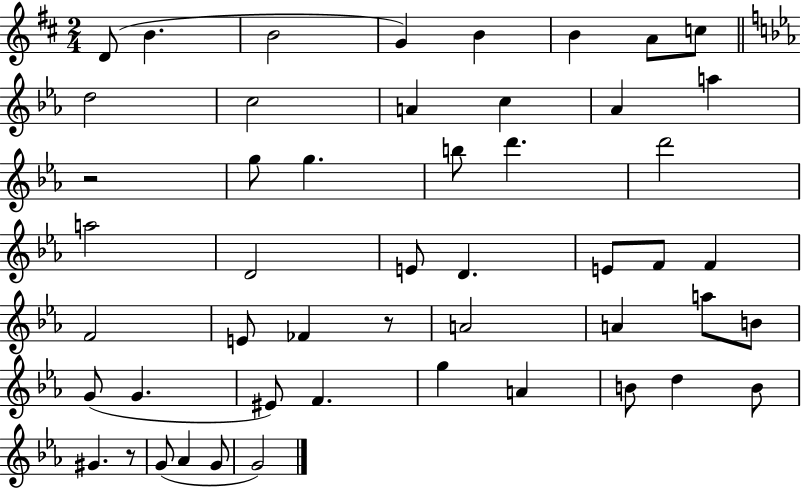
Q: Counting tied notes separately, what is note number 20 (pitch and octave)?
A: A5